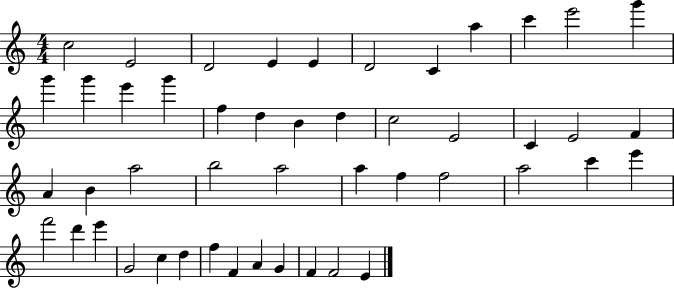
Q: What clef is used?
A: treble